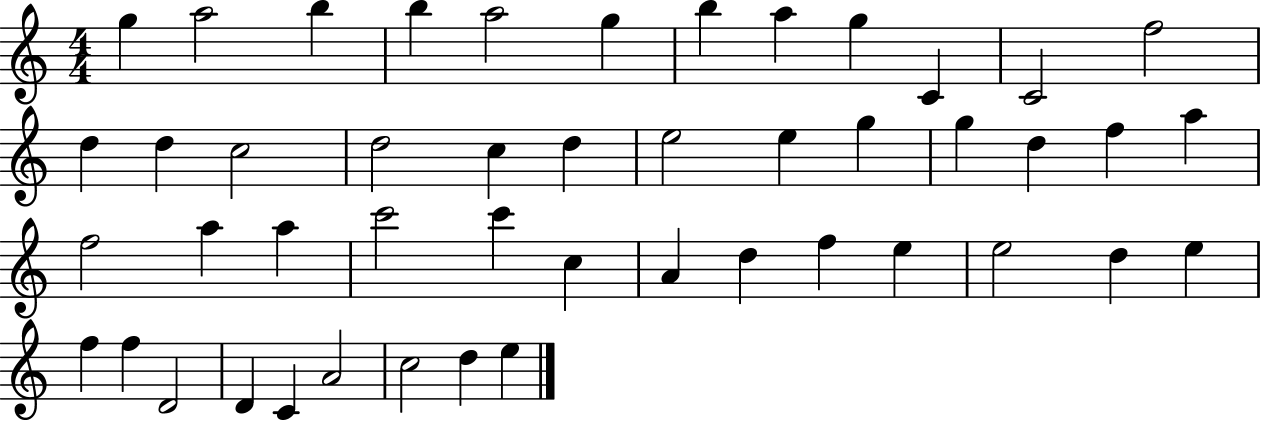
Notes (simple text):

G5/q A5/h B5/q B5/q A5/h G5/q B5/q A5/q G5/q C4/q C4/h F5/h D5/q D5/q C5/h D5/h C5/q D5/q E5/h E5/q G5/q G5/q D5/q F5/q A5/q F5/h A5/q A5/q C6/h C6/q C5/q A4/q D5/q F5/q E5/q E5/h D5/q E5/q F5/q F5/q D4/h D4/q C4/q A4/h C5/h D5/q E5/q